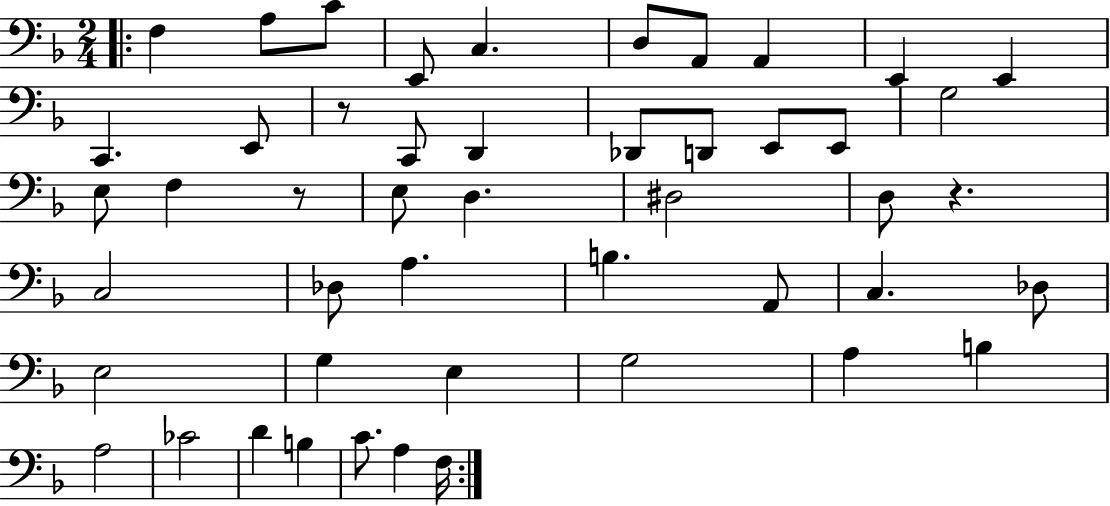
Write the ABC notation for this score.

X:1
T:
M:2/4
L:1/8
K:F clef=bass
|: F,2 A, C | E,, C,3 | D, A,, A,,2 | E,,2 E,,2 |
C,,3 E,, | z C,, D,,2 | _D,, =D,, E,, E,, | G,4 |
E, F,2 z | E, D,3 | ^D,4 | D, z3 |
C,4 | _D, A,3 | =B,3 A,, | C,3 _D, |
E,4 | G,2 E,2 | G,4 | A,2 =B,2 |
A,4 | _C4 | D2 =B,2 | C3/2 A,2 F,/2 :|